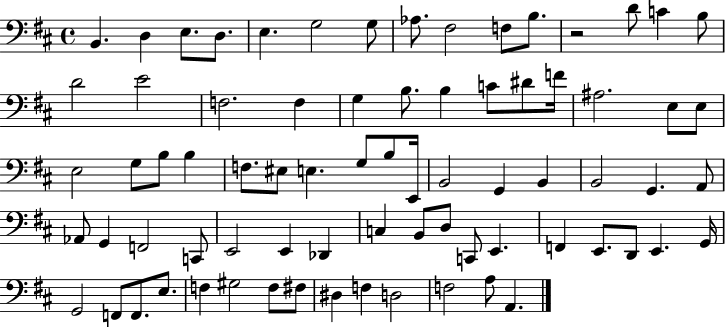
X:1
T:
M:C
L:1/8
K:D clef=bass
B,,3 D,2 E,3/2 D,3/2 | E,3 G,4 G, | _A,3/2 F,4 =F, B,3/2 | z4 D =C2 B, |
D4 E4 | =F,6 =F,2 | G,2 B,3/2 B,2 =C ^D =F/2 | ^A,6 E, E, |
E,4 G, B, B,2 | =F,3/2 ^E, =E,3 G, B, =E,,/2 | B,,4 G,,2 B,,2 | B,,4 G,,3 A,, |
_A,, G,,2 =F,,4 =C,, | E,,4 E,,2 _D,,2 | =C,2 B,, D, =C,, E,,3 | =F,,2 E,,3/2 D,, E,,3 G,,/2 |
G,,4 =F,, =F,,3/2 E,3/2 | =F,2 ^G,4 =F, ^F, | ^D,2 =F,2 =D,4 | =F,4 A, A,,3 |]